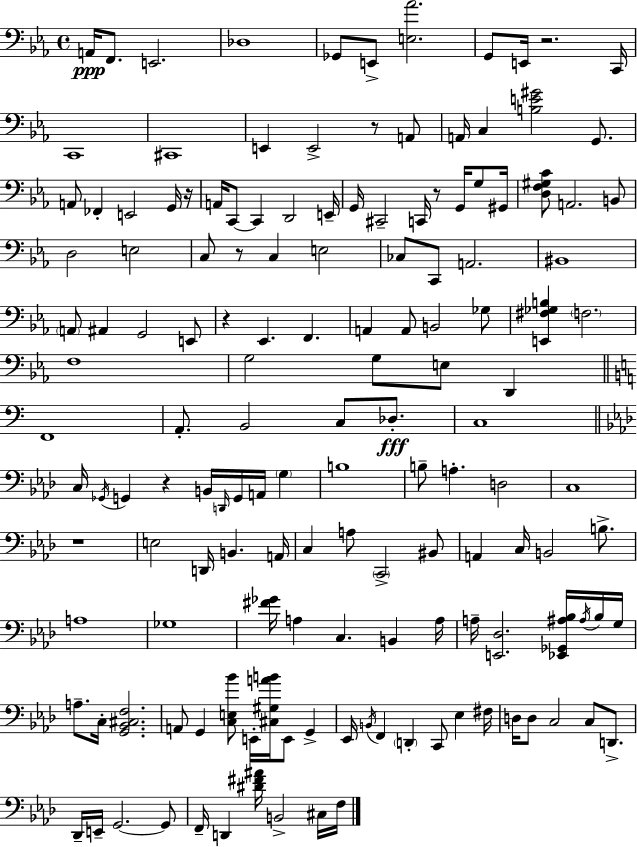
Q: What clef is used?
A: bass